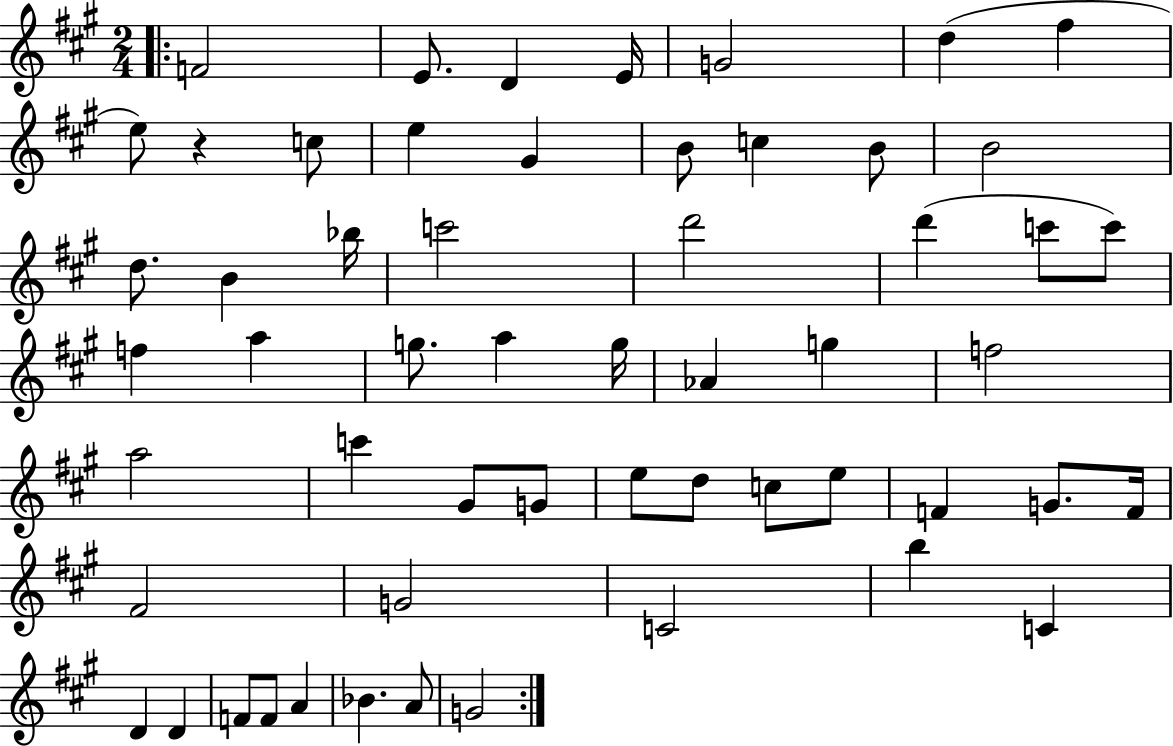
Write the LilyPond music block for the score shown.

{
  \clef treble
  \numericTimeSignature
  \time 2/4
  \key a \major
  \repeat volta 2 { \bar ".|:" f'2 | e'8. d'4 e'16 | g'2 | d''4( fis''4 | \break e''8) r4 c''8 | e''4 gis'4 | b'8 c''4 b'8 | b'2 | \break d''8. b'4 bes''16 | c'''2 | d'''2 | d'''4( c'''8 c'''8) | \break f''4 a''4 | g''8. a''4 g''16 | aes'4 g''4 | f''2 | \break a''2 | c'''4 gis'8 g'8 | e''8 d''8 c''8 e''8 | f'4 g'8. f'16 | \break fis'2 | g'2 | c'2 | b''4 c'4 | \break d'4 d'4 | f'8 f'8 a'4 | bes'4. a'8 | g'2 | \break }
}